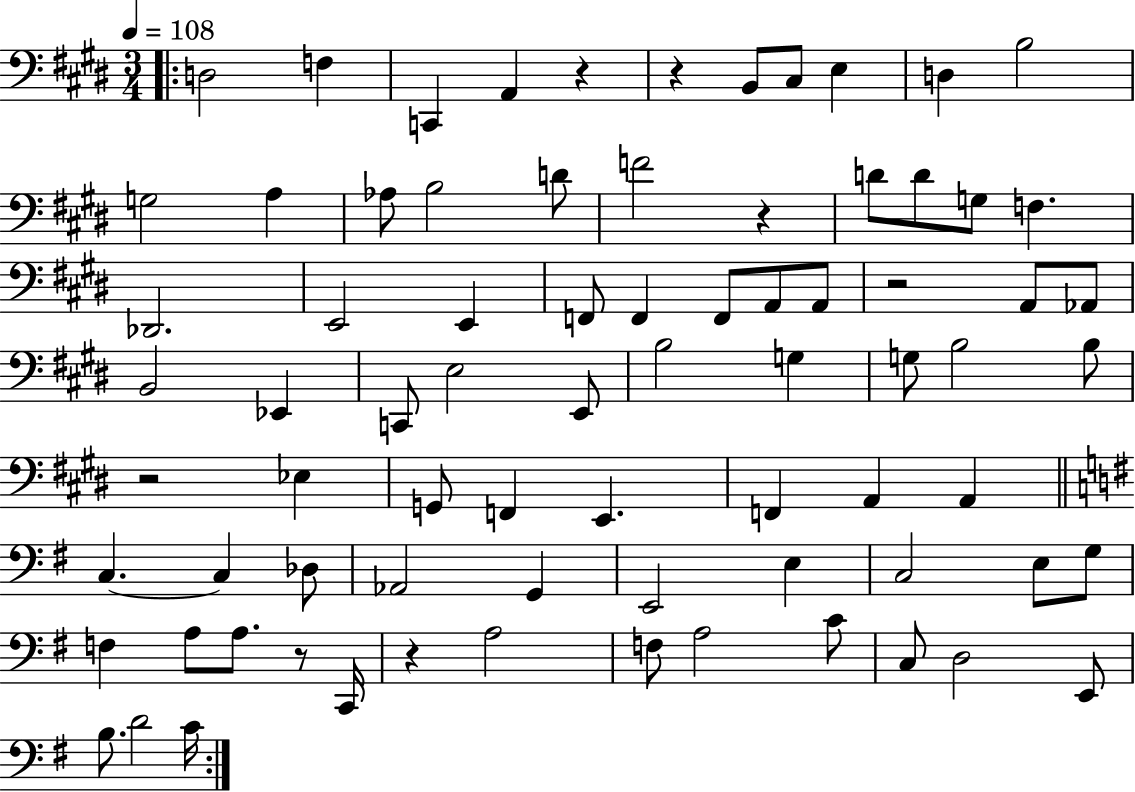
D3/h F3/q C2/q A2/q R/q R/q B2/e C#3/e E3/q D3/q B3/h G3/h A3/q Ab3/e B3/h D4/e F4/h R/q D4/e D4/e G3/e F3/q. Db2/h. E2/h E2/q F2/e F2/q F2/e A2/e A2/e R/h A2/e Ab2/e B2/h Eb2/q C2/e E3/h E2/e B3/h G3/q G3/e B3/h B3/e R/h Eb3/q G2/e F2/q E2/q. F2/q A2/q A2/q C3/q. C3/q Db3/e Ab2/h G2/q E2/h E3/q C3/h E3/e G3/e F3/q A3/e A3/e. R/e C2/s R/q A3/h F3/e A3/h C4/e C3/e D3/h E2/e B3/e. D4/h C4/s